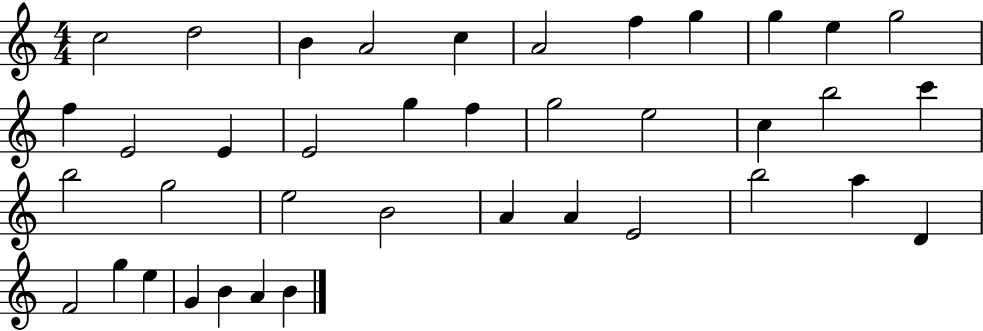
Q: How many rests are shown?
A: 0